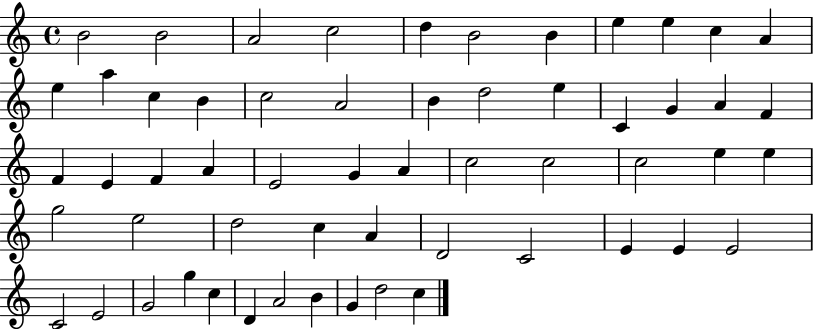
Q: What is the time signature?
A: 4/4